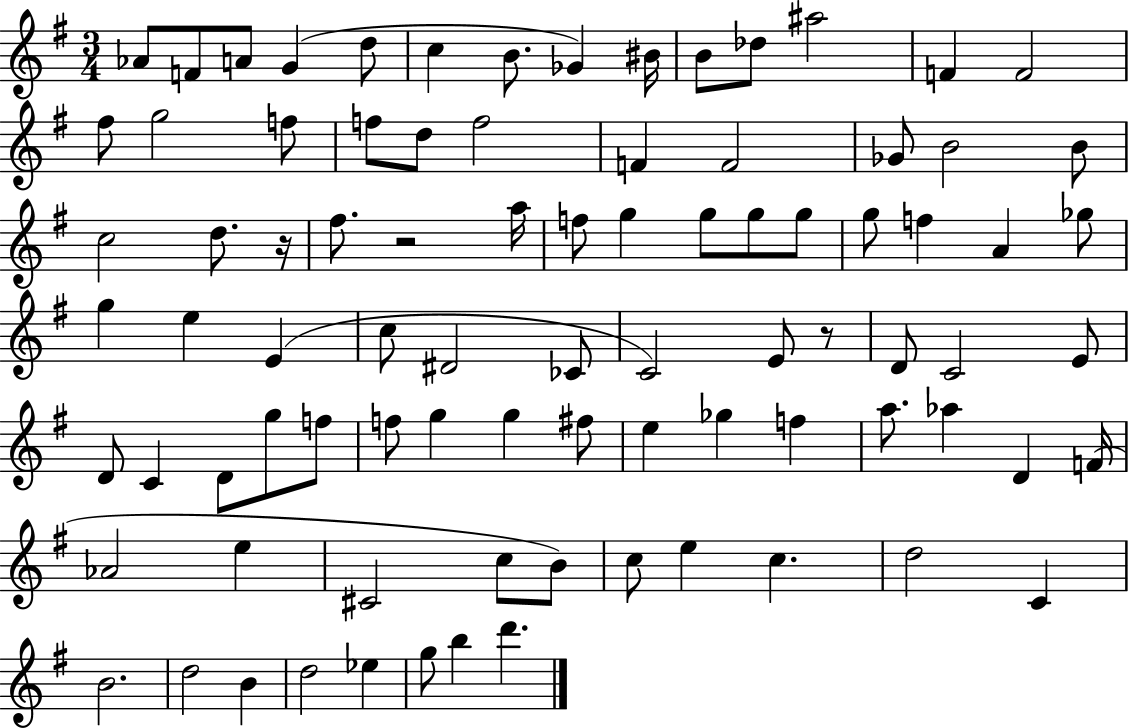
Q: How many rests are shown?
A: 3